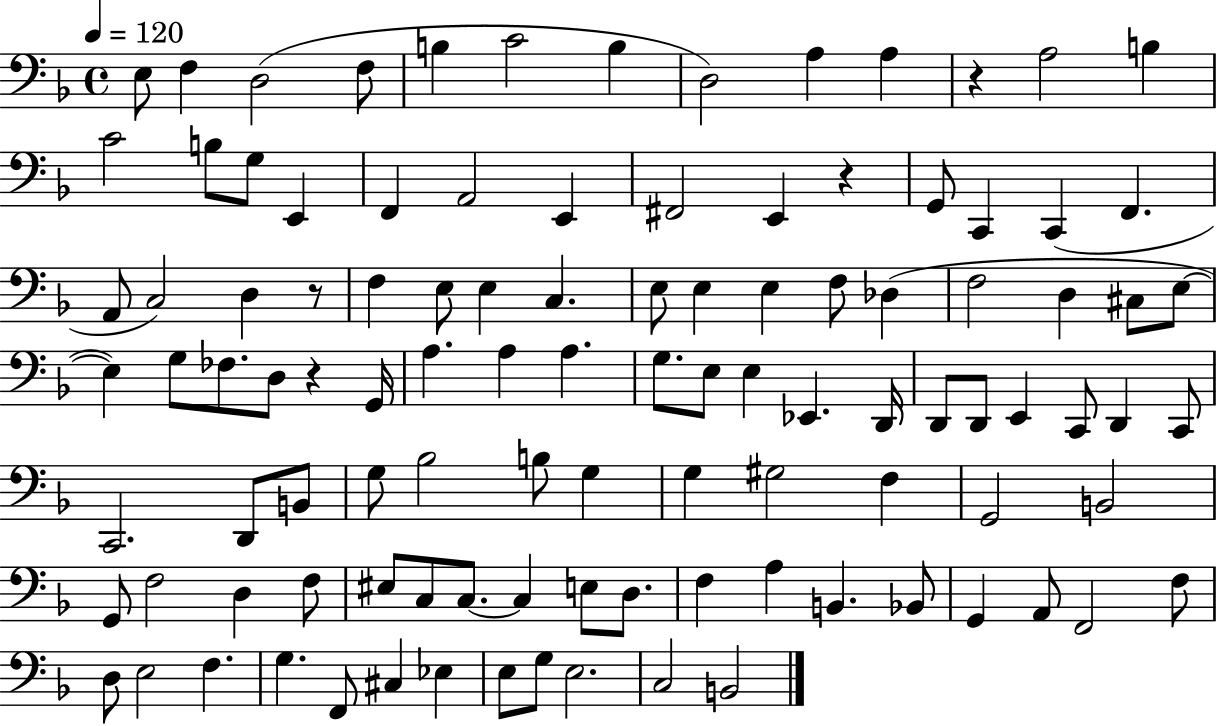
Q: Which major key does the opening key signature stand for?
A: F major